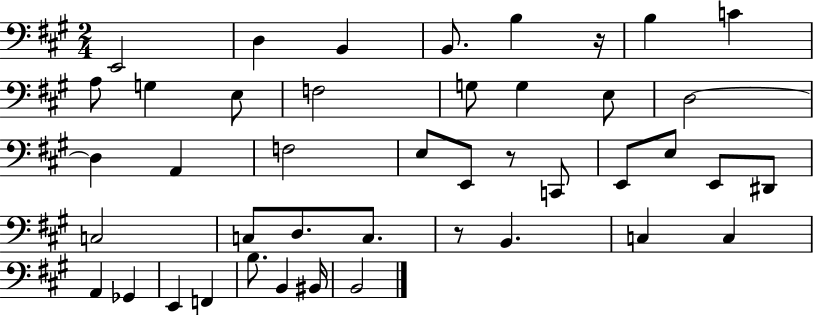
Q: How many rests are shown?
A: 3